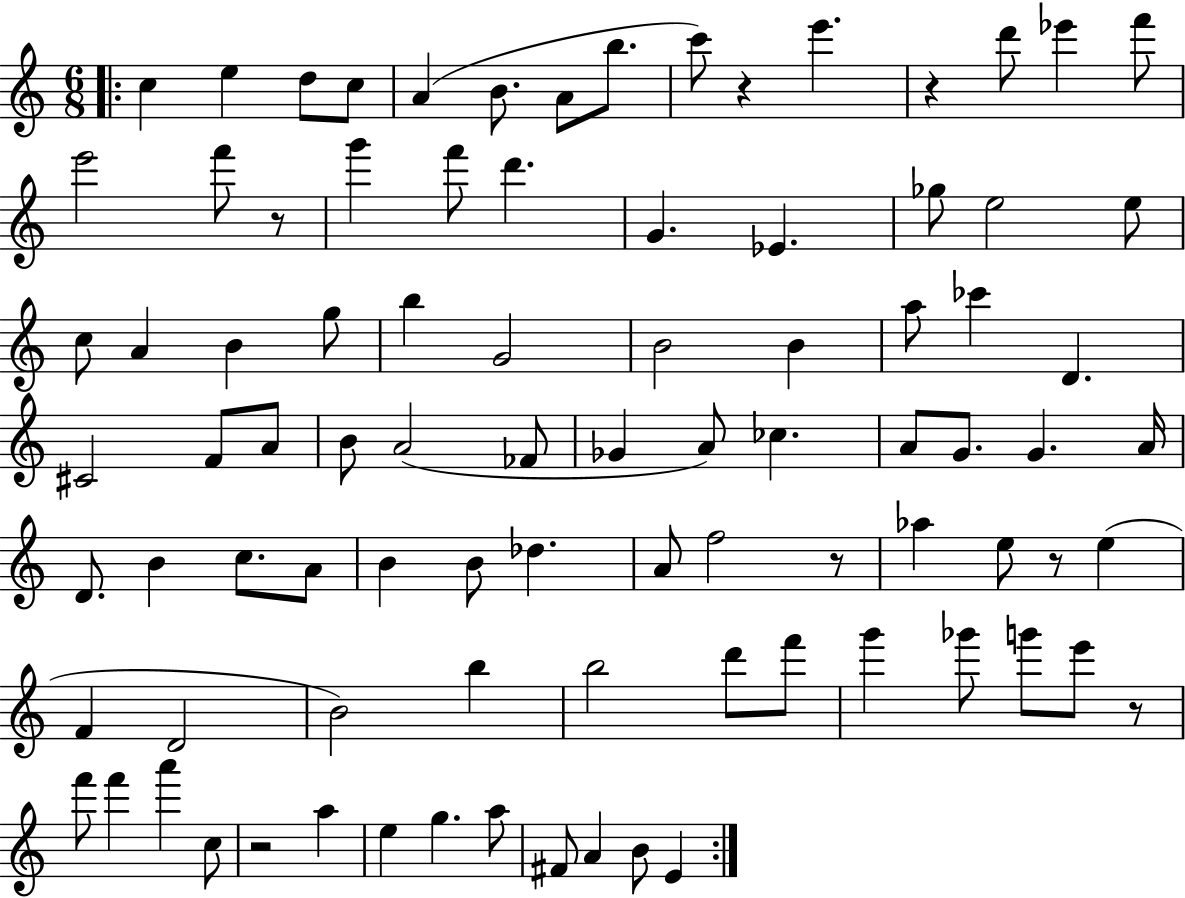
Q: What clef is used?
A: treble